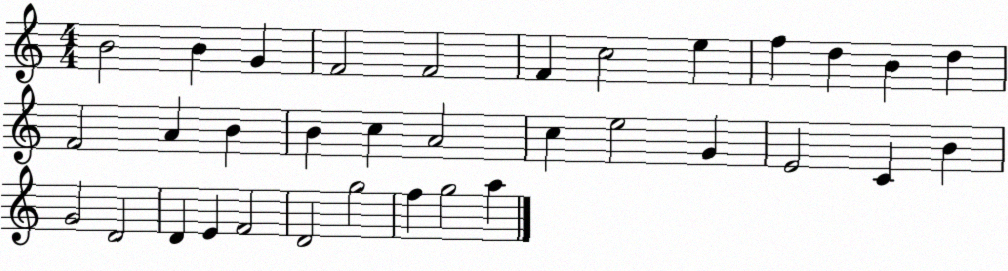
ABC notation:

X:1
T:
M:4/4
L:1/8
K:C
B4 B2 G2 | F4 F4 | F2 c4 e2 | f2 d2 B2 d2 |
F4 A2 B2 | B2 c2 A4 | c2 e4 G2 | E4 C2 B2 |
G4 D4 | D2 E2 F4 | D4 g4 | f2 g4 a2 |]